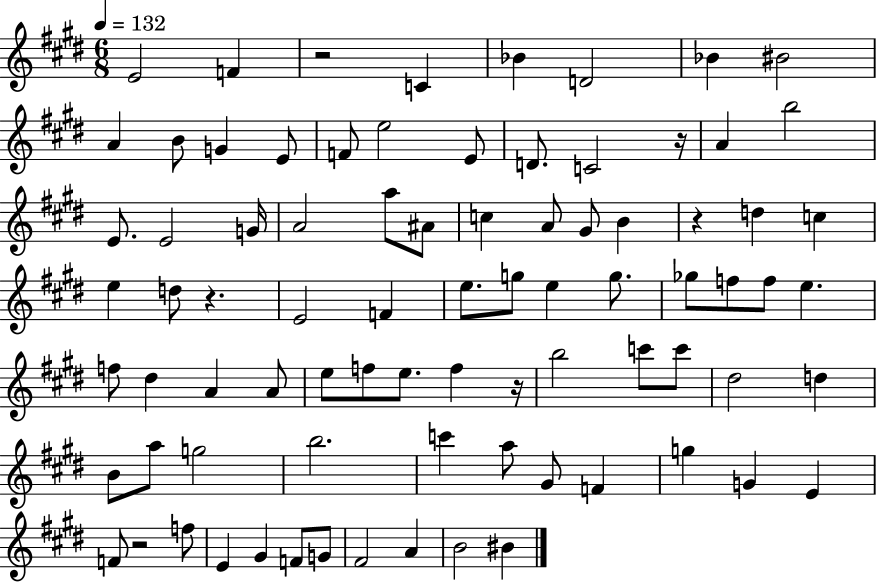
X:1
T:
M:6/8
L:1/8
Q:1/4=132
K:E
E4 =F2 | z4 =C2 | _B2 =D4 | _B2 ^B4 |
A2 B =G2 E | =F e4 E | =D3/2 =C4 z/2 | A2 b4 |
E3/2 E4 =G/2 | A4 a ^A | =c2 A G B2 | z2 =d2 =c2 |
e2 =d z3 | E4 =F2 | e3/2 =g e2 =g3/2 | _g =f =f e3 |
=f d2 A2 A | e =f e3/2 =f2 z/2 | b4 =c' =c' | d4 =d2 |
B a =g4 | b6 | =c'2 a G =F2 | =g2 =G2 E2 |
=F z4 =f | E2 G2 =F =G | F4 A2 | B4 ^B2 |]